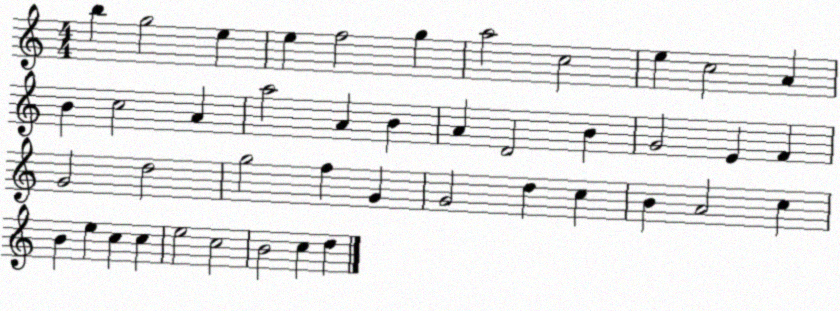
X:1
T:
M:4/4
L:1/8
K:C
b2 g4 e2 | e2 f4 g2 | a4 c4 | e2 c4 A2 |
B2 c4 A2 | a4 A2 B2 | A2 D4 B2 | G4 E2 F2 |
G4 d4 | g4 f2 G2 | G4 d2 c2 | B2 A4 c2 |
B2 e2 c2 c2 | e4 c4 | B4 c2 d2 |]